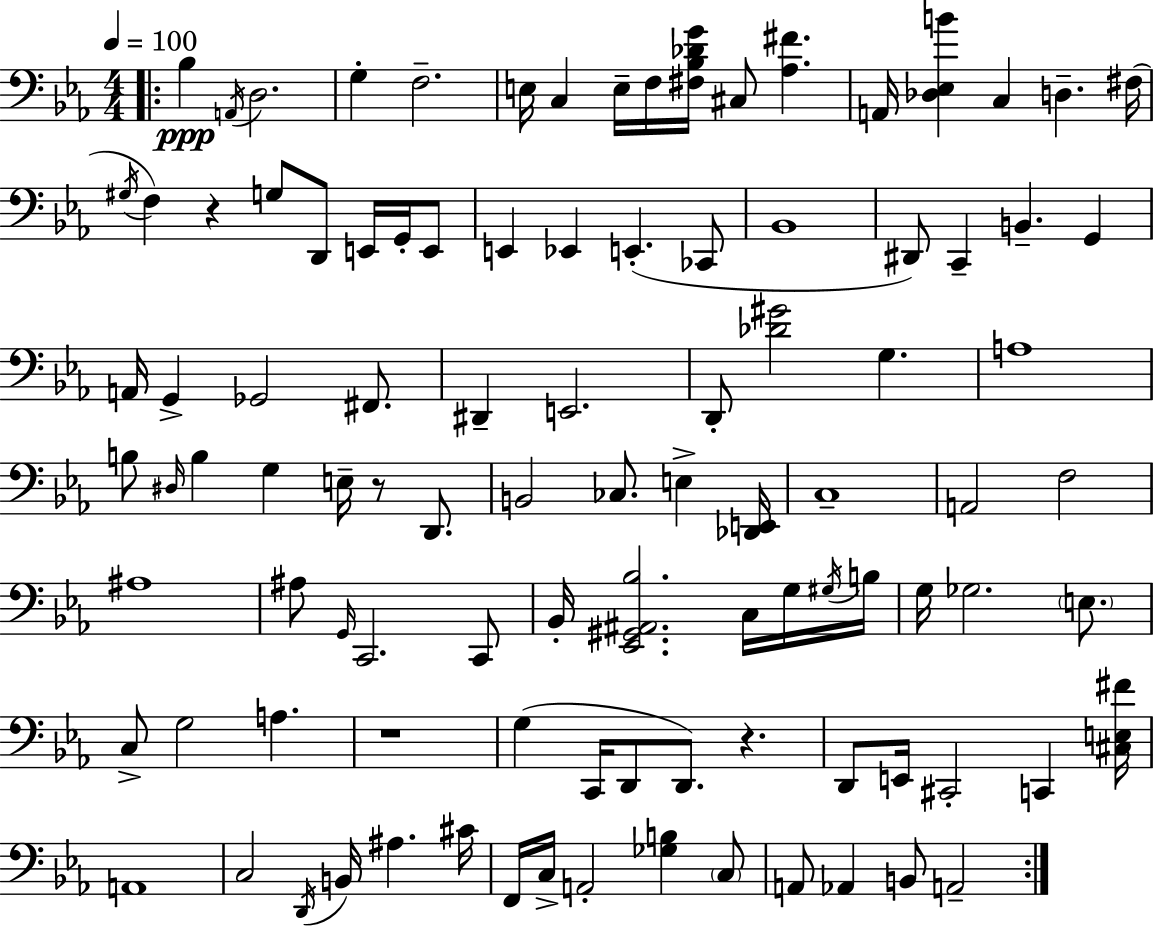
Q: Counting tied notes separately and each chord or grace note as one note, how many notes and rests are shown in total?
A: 101